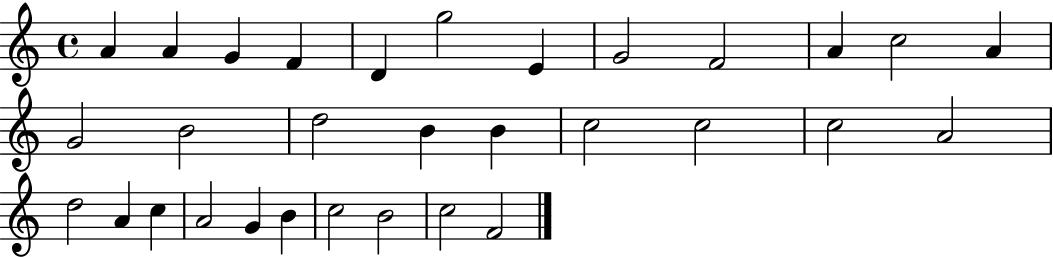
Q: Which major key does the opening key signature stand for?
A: C major